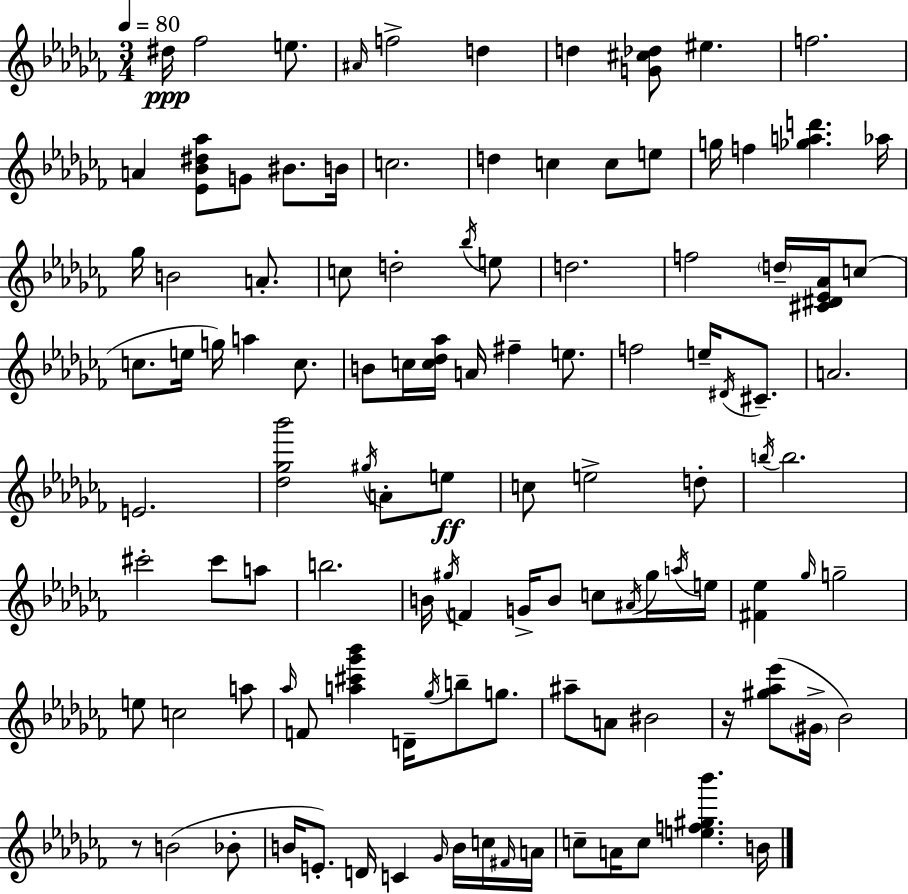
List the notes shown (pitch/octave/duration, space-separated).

D#5/s Fb5/h E5/e. {A#4/s} F5/h D5/q D5/q [G4,C#5,Db5]/e E#5/q. F5/h. A4/q [Eb4,Bb4,D#5,Ab5]/e G4/e B#4/e. B4/s C5/h. D5/q C5/q C5/e E5/e G5/s F5/q [Gb5,A5,D6]/q. Ab5/s Gb5/s B4/h A4/e. C5/e D5/h {Bb5/s} E5/e D5/h. F5/h D5/s [C#4,D#4,Eb4,Ab4]/s C5/e C5/e. E5/s G5/s A5/q C5/e. B4/e C5/s [C5,Db5,Ab5]/s A4/s F#5/q E5/e. F5/h E5/s {D#4/s} C#4/e. A4/h. E4/h. [Db5,Gb5,Bb6]/h {G#5/s} A4/e E5/e C5/e E5/h D5/e {B5/s} B5/h. C#6/h C#6/e A5/e B5/h. B4/s {G#5/s} F4/q G4/s B4/e C5/e {A#4/s} G#5/s {A5/s} E5/s [F#4,Eb5]/q {Gb5/s} G5/h E5/e C5/h A5/e {Ab5/s} F4/e [A5,C#6,Gb6,Bb6]/q D4/s {Gb5/s} B5/e G5/e. A#5/e A4/e B#4/h R/s [G#5,Ab5,Eb6]/e G#4/s Bb4/h R/e B4/h Bb4/e B4/s E4/e. D4/s C4/q {Gb4/s} B4/s C5/s {F#4/s} A4/s C5/e A4/s C5/e [E5,F5,G#5,Bb6]/q. B4/s